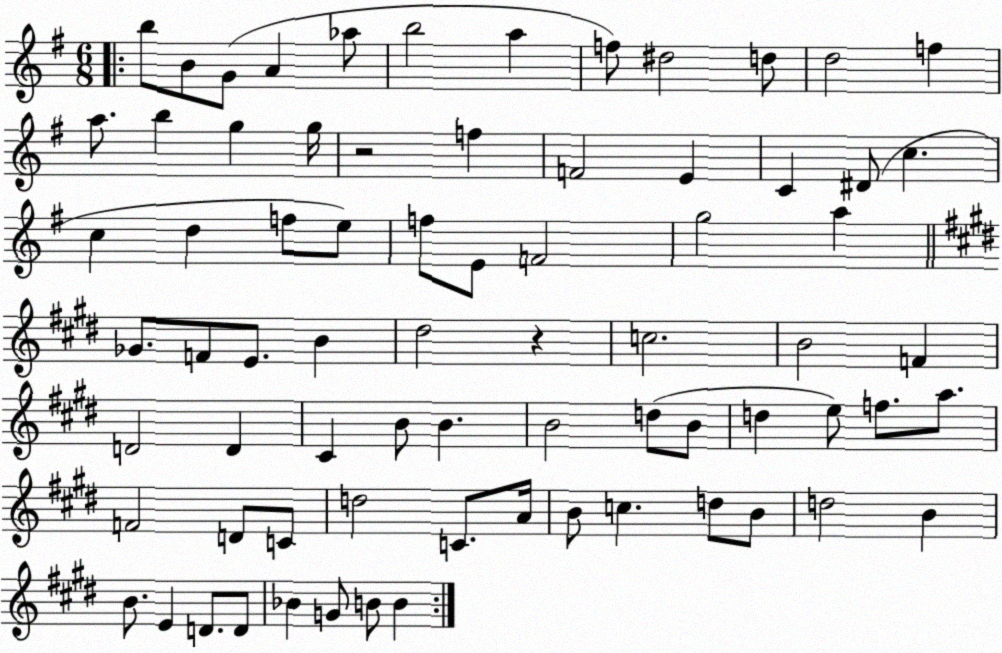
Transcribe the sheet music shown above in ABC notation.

X:1
T:
M:6/8
L:1/8
K:G
|: b B (G A2 _a | b4 a2 | =f) ^d4 =d | d4 =f2 |
a3/2 b2 g2 g/2 | z4 =f2 | =F4 E2 | C2 (^D c3 |
c2 d2 =f e) | =f E =F4 | g4 a2 ||
K:E
_G3/2 =F E3/2 B2 | d4 z2 | =c6 | B4 =F2 |
=D4 =D2 | C2 B B3 | B4 (=d B | =d2 e) =f3/2 a3/2 |
=F4 =D =C | =d4 =C3/2 A/2 | B =c3 =d B | =d4 B2 |
B3/2 E2 =D3/2 =D | _B2 =G =B =B2 :|